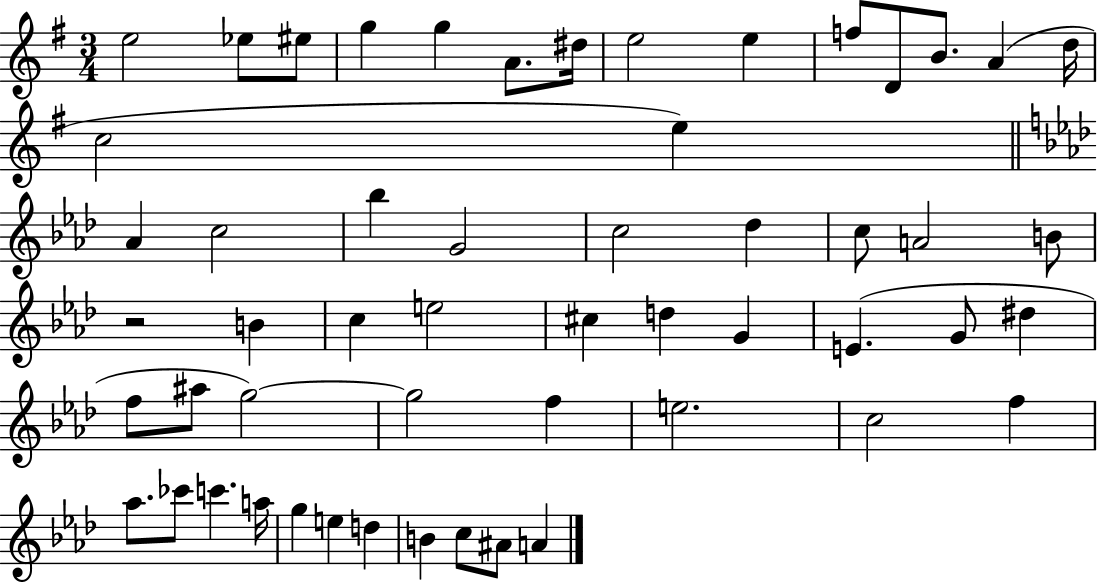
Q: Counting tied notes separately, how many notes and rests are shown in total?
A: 54